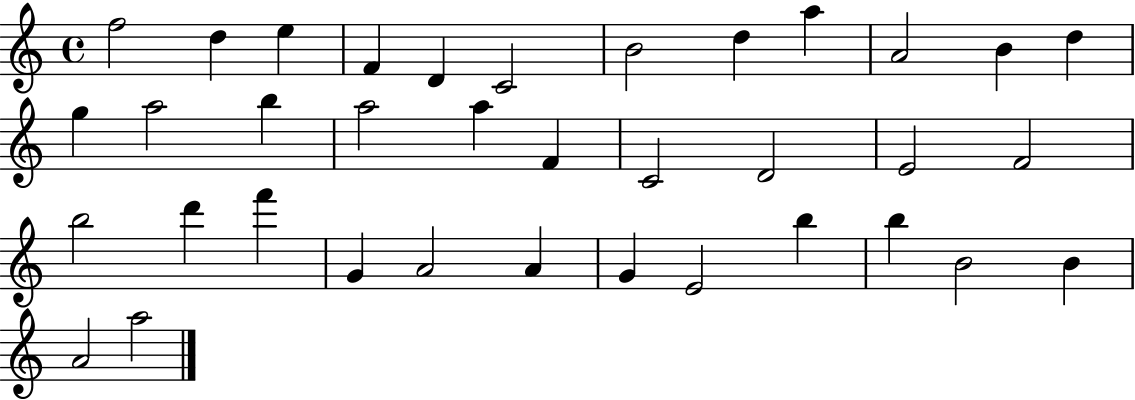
X:1
T:
M:C
L:1/8
K:C
f4 d2 e2 | F2 D2 C4 | B4 d2 a2 | A4 B2 d2 |
g2 a4 b2 | a4 a2 F2 | C4 D4 | E4 F4 |
b4 d'2 f'2 | G2 A4 A2 | G2 E4 b2 | b2 B4 B2 |
A4 a4 |]